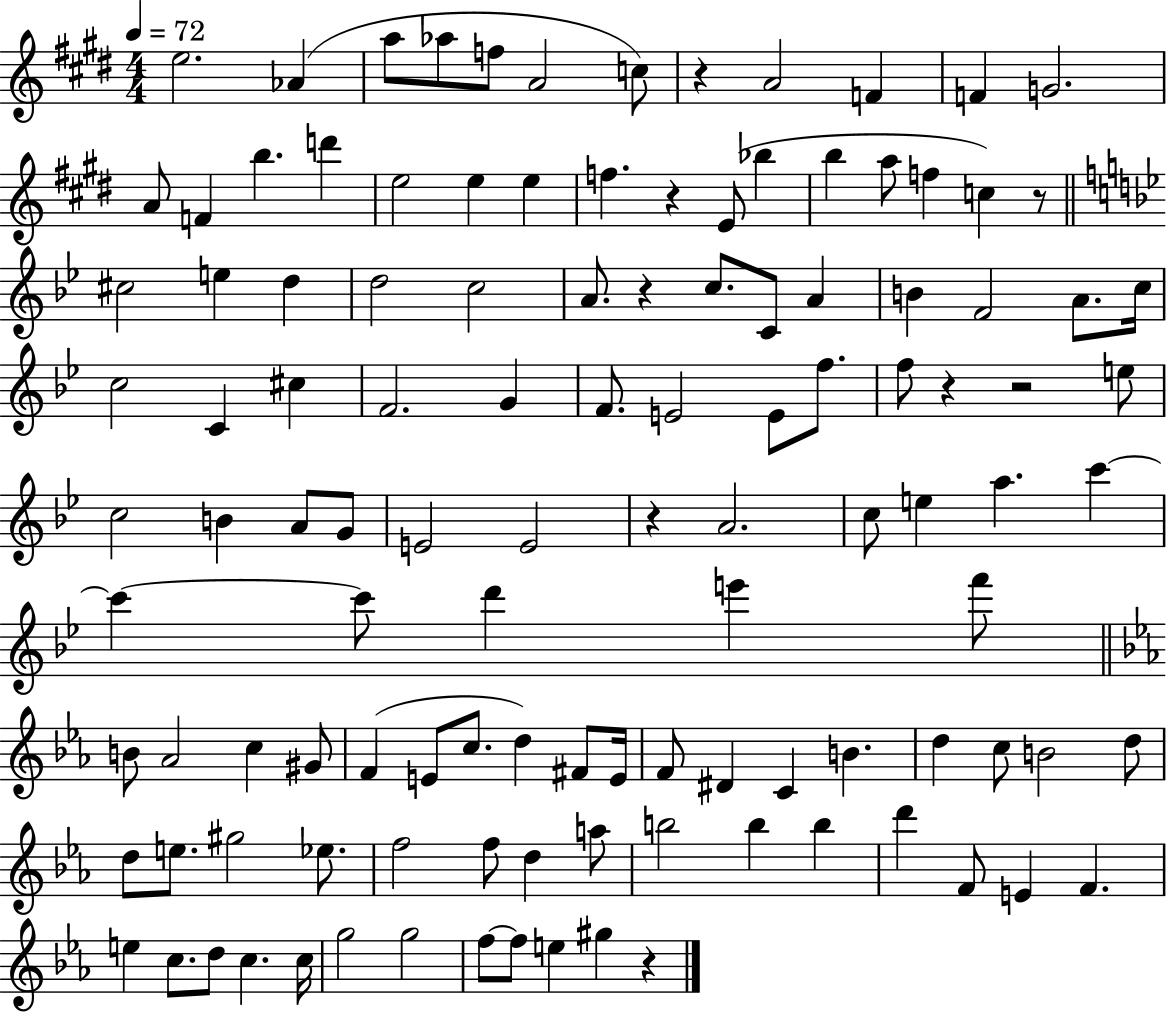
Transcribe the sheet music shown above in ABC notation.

X:1
T:
M:4/4
L:1/8
Q:1/4=72
K:E
e6 (_A2 | a _a =f =A4 =c) | z2 A4 =F2 | =F2 =G6 |
A =F2 b3 =d'2 | e4 e2 e2 | =f3 z2 (E _b2 | b2 a =f2 =c2) z ||
K:Bb
^c4 =e2 d2 | d4 c4 | A3/2 z2 c3/2 C A2 | =B2 F4 A3/2 c/2 |
c4 C2 ^c2 | F6 G2 | F3/2 =E4 =E f3/2 | f z2 z4 =e |
c4 =B2 A G | =E4 =E4 | z2 A6 | c =e2 a3 c'2- |
c'2- c' d'2 =e'2 f' ||
K:Cm
=B A4 c2 ^G | (F2 =E c3/2 d2) ^F =E/2 | F ^D2 C2 =B3 | d2 c =B4 d |
d =e3/2 ^g4 _e3/2 | f4 f d2 =a | =b4 =b2 =b2 | d'2 F =E2 F3 |
=e2 c3/2 d c3 c/2 | g4 g4 | f- f =e2 ^g2 z2 |]